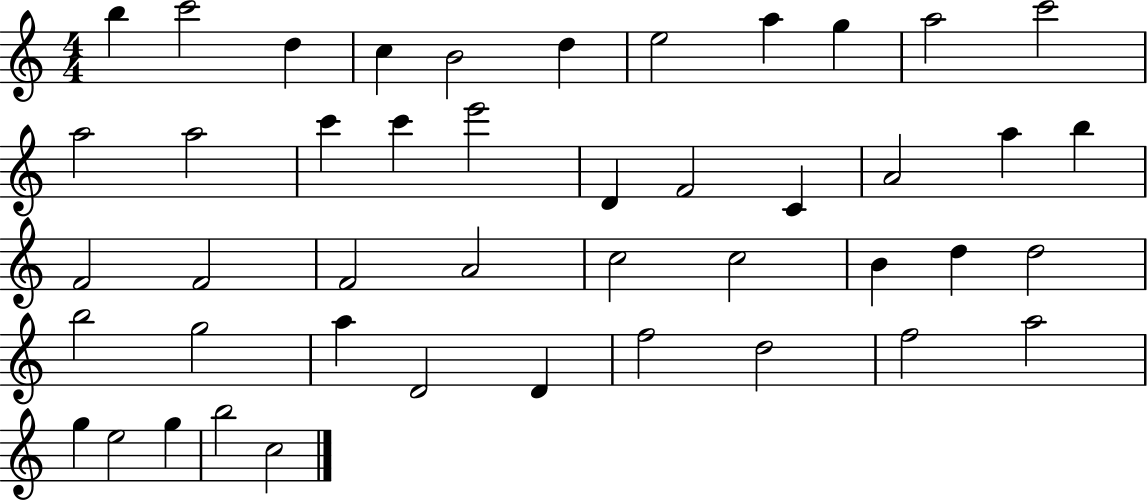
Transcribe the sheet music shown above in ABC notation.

X:1
T:
M:4/4
L:1/8
K:C
b2 c'4 d2 | c2 B4 d2 | e4 a2 g2 | a4 c'4 |
a4 a4 | c'2 c'2 e'4 | D2 F4 C2 | A4 a2 b2 |
F4 F4 | F4 A4 | c4 c4 | B2 d2 d4 |
b4 g4 | a2 D4 D2 | f4 d4 | f4 a4 |
g2 e4 g2 | b4 c4 |]